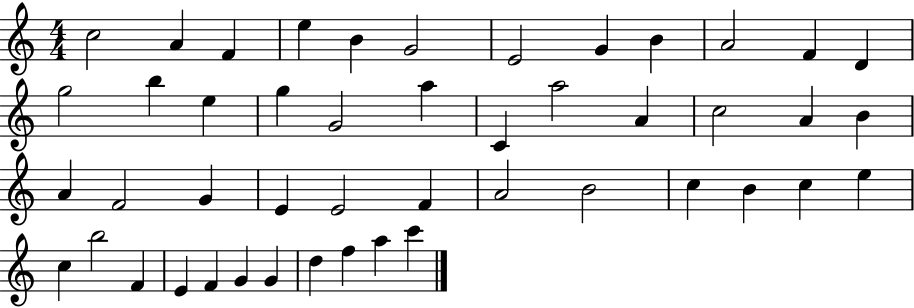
C5/h A4/q F4/q E5/q B4/q G4/h E4/h G4/q B4/q A4/h F4/q D4/q G5/h B5/q E5/q G5/q G4/h A5/q C4/q A5/h A4/q C5/h A4/q B4/q A4/q F4/h G4/q E4/q E4/h F4/q A4/h B4/h C5/q B4/q C5/q E5/q C5/q B5/h F4/q E4/q F4/q G4/q G4/q D5/q F5/q A5/q C6/q